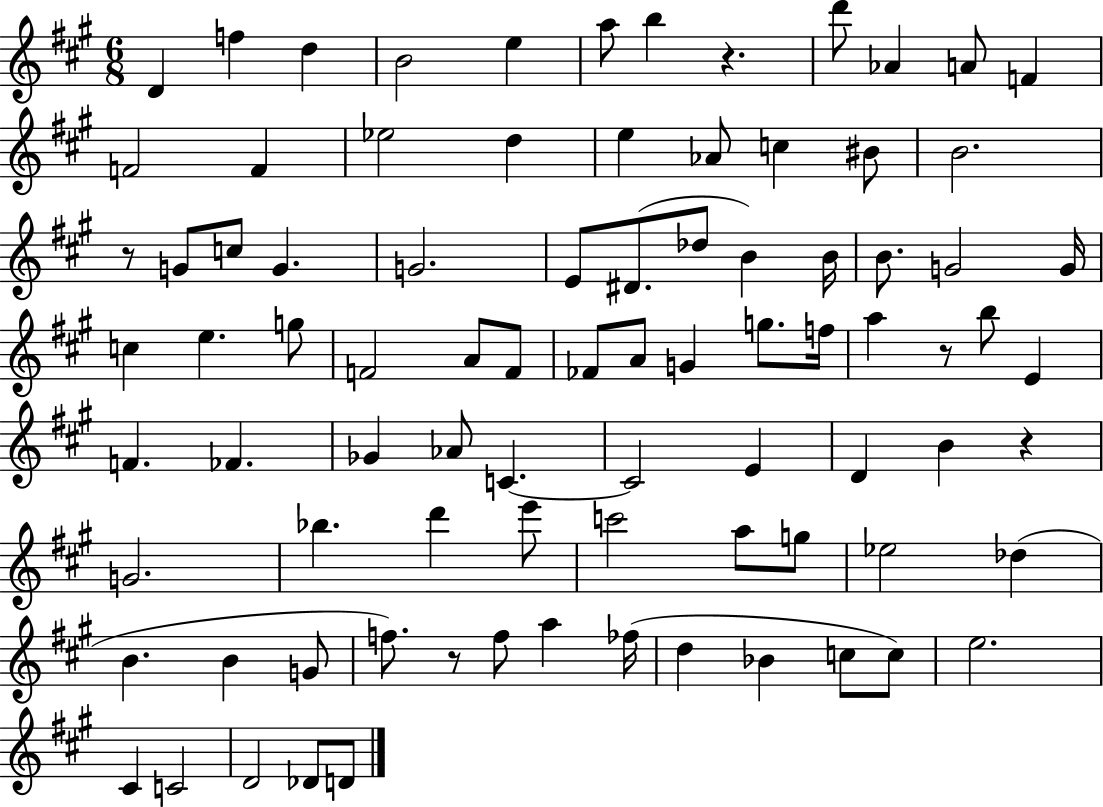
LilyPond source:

{
  \clef treble
  \numericTimeSignature
  \time 6/8
  \key a \major
  d'4 f''4 d''4 | b'2 e''4 | a''8 b''4 r4. | d'''8 aes'4 a'8 f'4 | \break f'2 f'4 | ees''2 d''4 | e''4 aes'8 c''4 bis'8 | b'2. | \break r8 g'8 c''8 g'4. | g'2. | e'8 dis'8.( des''8 b'4) b'16 | b'8. g'2 g'16 | \break c''4 e''4. g''8 | f'2 a'8 f'8 | fes'8 a'8 g'4 g''8. f''16 | a''4 r8 b''8 e'4 | \break f'4. fes'4. | ges'4 aes'8 c'4.~ | c'2 e'4 | d'4 b'4 r4 | \break g'2. | bes''4. d'''4 e'''8 | c'''2 a''8 g''8 | ees''2 des''4( | \break b'4. b'4 g'8 | f''8.) r8 f''8 a''4 fes''16( | d''4 bes'4 c''8 c''8) | e''2. | \break cis'4 c'2 | d'2 des'8 d'8 | \bar "|."
}